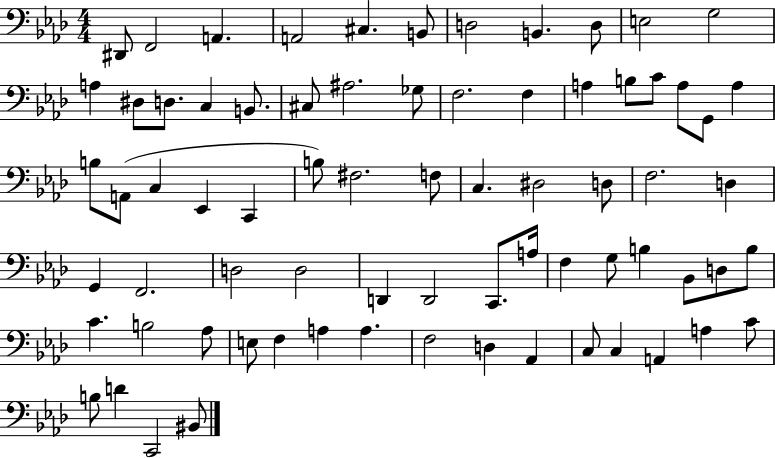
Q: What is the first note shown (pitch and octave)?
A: D#2